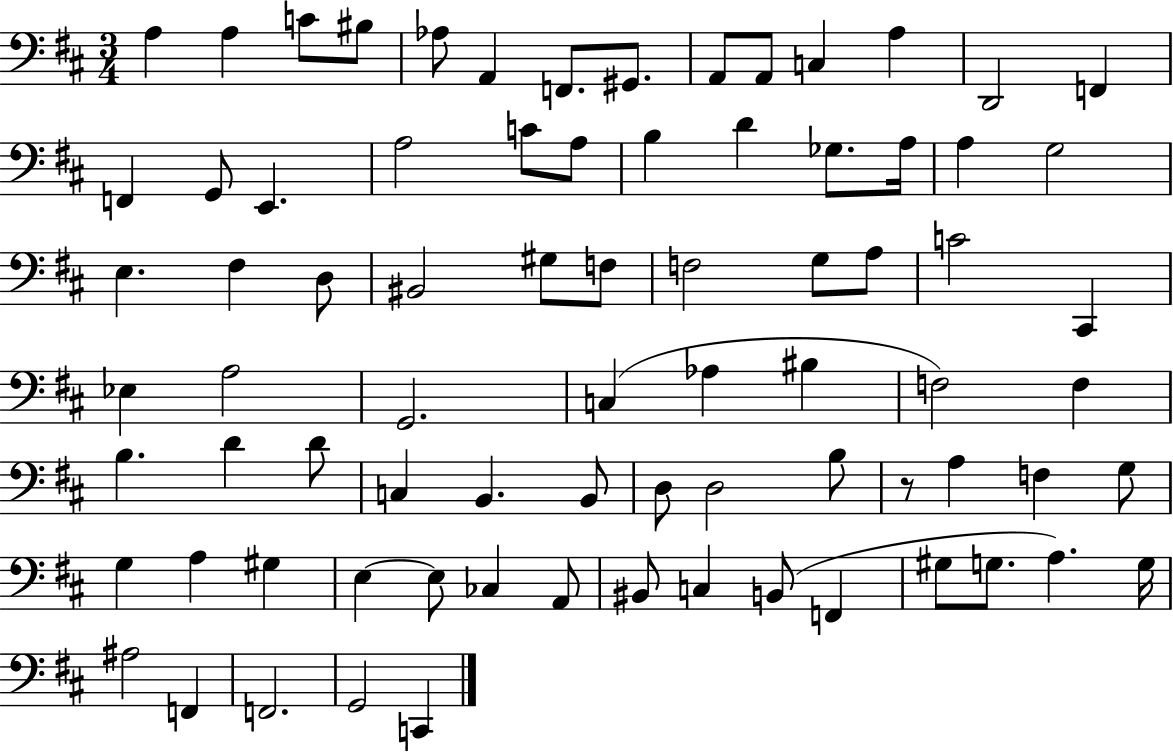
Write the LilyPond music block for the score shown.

{
  \clef bass
  \numericTimeSignature
  \time 3/4
  \key d \major
  a4 a4 c'8 bis8 | aes8 a,4 f,8. gis,8. | a,8 a,8 c4 a4 | d,2 f,4 | \break f,4 g,8 e,4. | a2 c'8 a8 | b4 d'4 ges8. a16 | a4 g2 | \break e4. fis4 d8 | bis,2 gis8 f8 | f2 g8 a8 | c'2 cis,4 | \break ees4 a2 | g,2. | c4( aes4 bis4 | f2) f4 | \break b4. d'4 d'8 | c4 b,4. b,8 | d8 d2 b8 | r8 a4 f4 g8 | \break g4 a4 gis4 | e4~ e8 ces4 a,8 | bis,8 c4 b,8( f,4 | gis8 g8. a4.) g16 | \break ais2 f,4 | f,2. | g,2 c,4 | \bar "|."
}